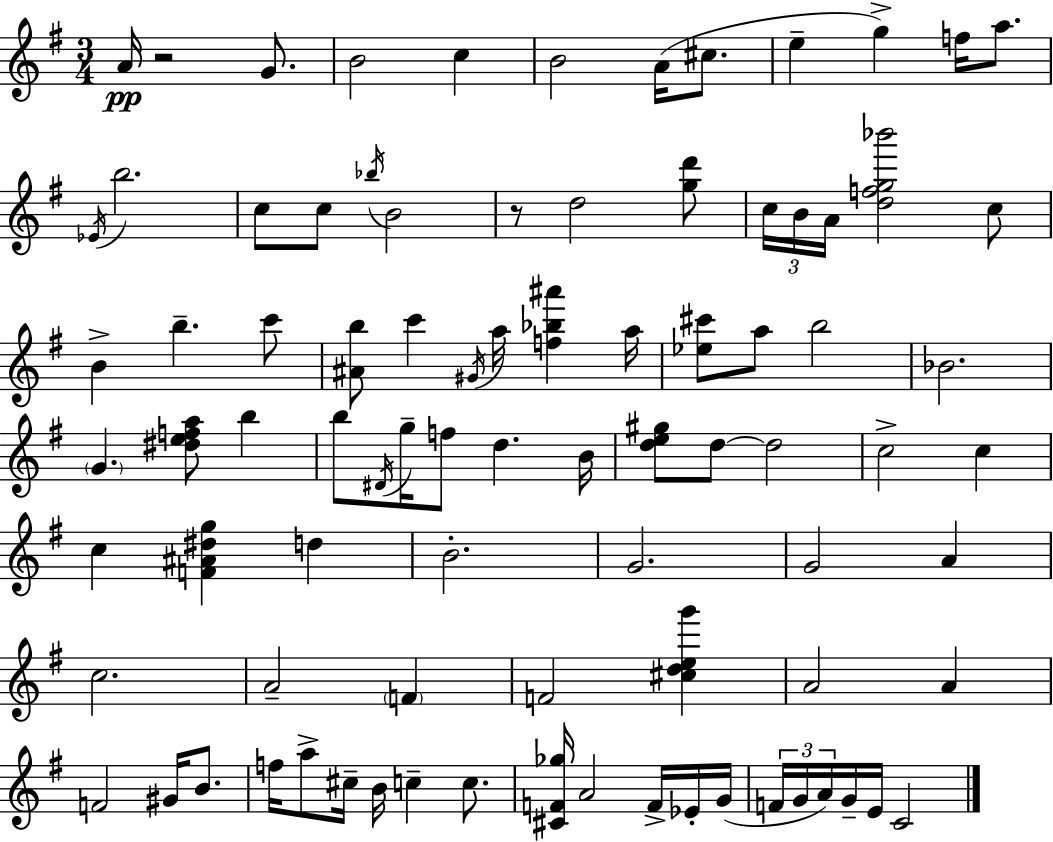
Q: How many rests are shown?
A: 2